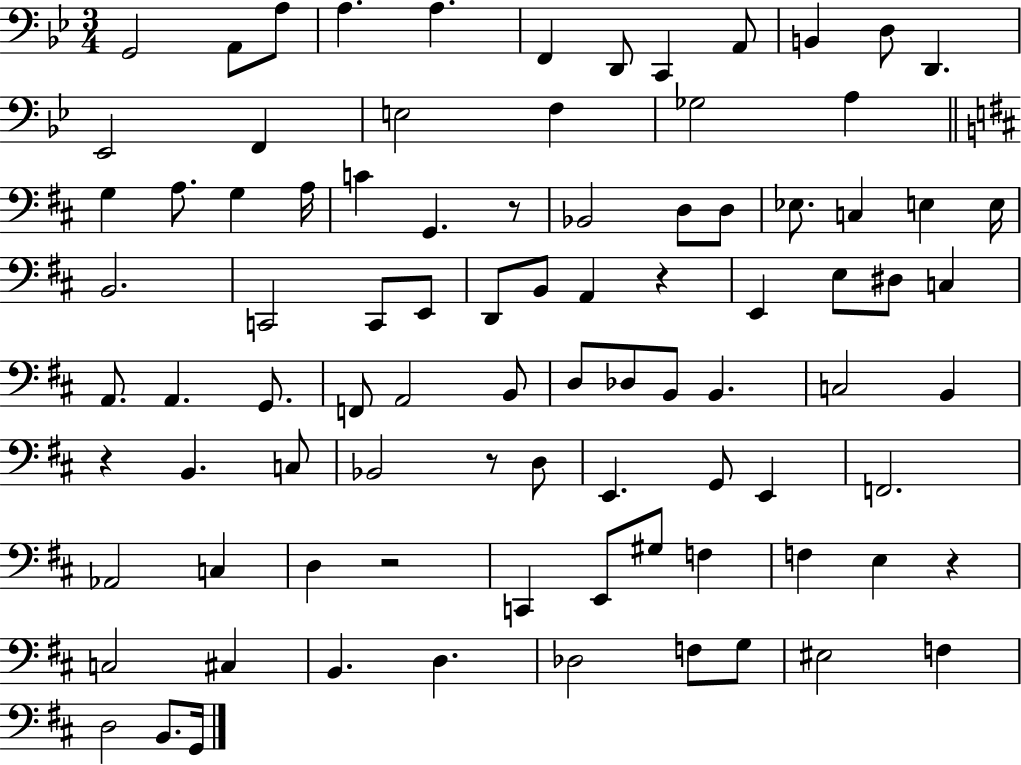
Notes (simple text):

G2/h A2/e A3/e A3/q. A3/q. F2/q D2/e C2/q A2/e B2/q D3/e D2/q. Eb2/h F2/q E3/h F3/q Gb3/h A3/q G3/q A3/e. G3/q A3/s C4/q G2/q. R/e Bb2/h D3/e D3/e Eb3/e. C3/q E3/q E3/s B2/h. C2/h C2/e E2/e D2/e B2/e A2/q R/q E2/q E3/e D#3/e C3/q A2/e. A2/q. G2/e. F2/e A2/h B2/e D3/e Db3/e B2/e B2/q. C3/h B2/q R/q B2/q. C3/e Bb2/h R/e D3/e E2/q. G2/e E2/q F2/h. Ab2/h C3/q D3/q R/h C2/q E2/e G#3/e F3/q F3/q E3/q R/q C3/h C#3/q B2/q. D3/q. Db3/h F3/e G3/e E#3/h F3/q D3/h B2/e. G2/s